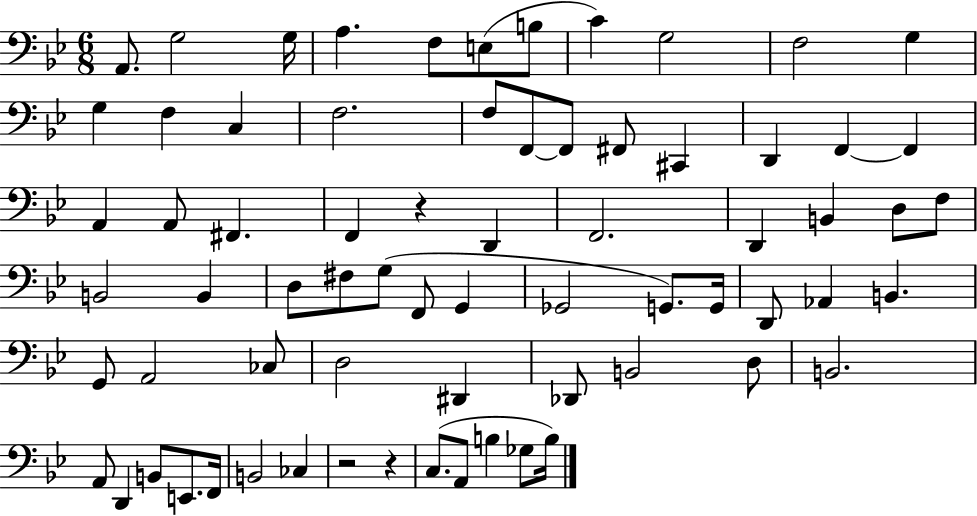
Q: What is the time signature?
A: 6/8